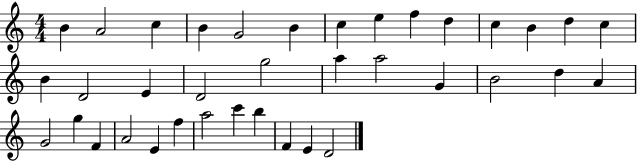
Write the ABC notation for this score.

X:1
T:
M:4/4
L:1/8
K:C
B2 A4 c2 | B2 G4 B2 | c2 e2 f2 d2 | c2 B2 d2 c2 |
B2 D4 E2 | D4 g4 | a2 a4 G2 | B4 d2 A2 |
G4 g2 F2 | A4 E2 f2 | a4 c'2 b2 | F2 E2 D4 |]